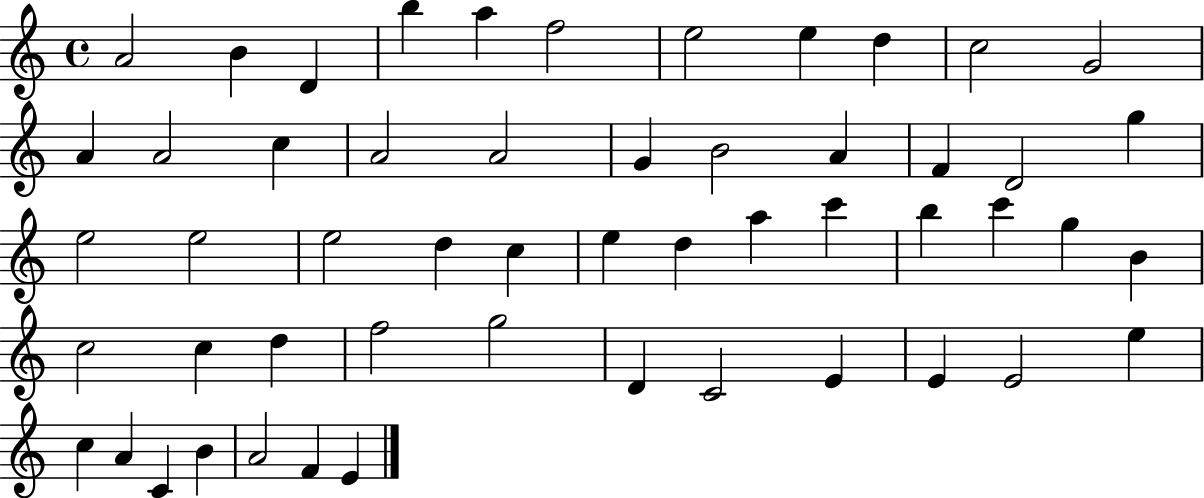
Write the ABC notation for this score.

X:1
T:
M:C
L:1/8
K:C
A4 B2 D2 | b2 a2 f4 | e4 e2 d2 | c4 G4 |
A2 A4 c2 | A4 A4 | G2 B4 A2 | F2 D4 g2 |
e4 e4 | e4 d2 c2 | e2 d2 a2 c'2 | b2 c'2 g2 B2 |
c4 c2 d2 | f4 g4 | D2 C4 E2 | E2 E4 e2 |
c2 A2 C2 B2 | A4 F2 E2 |]